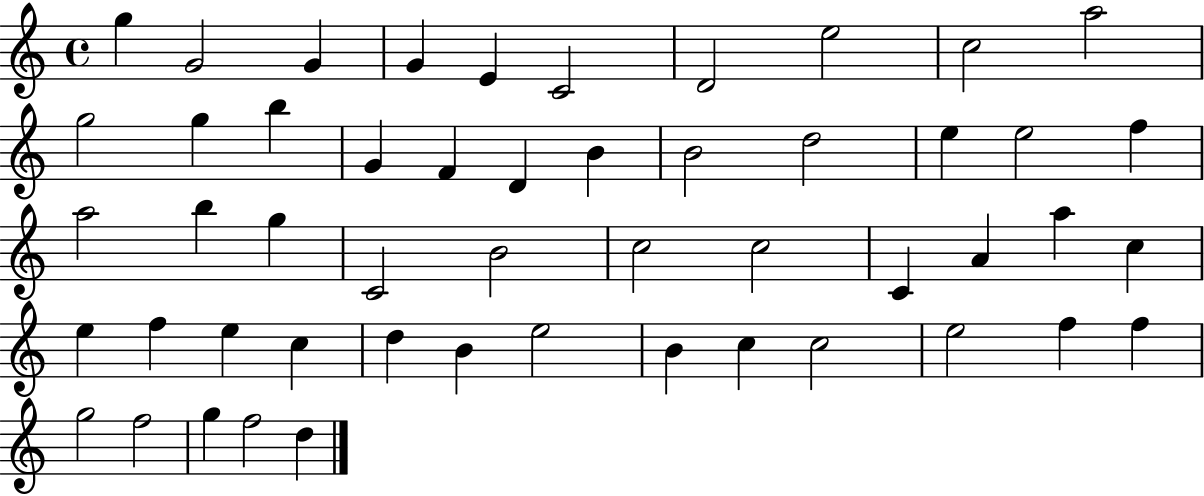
X:1
T:
M:C
L:1/8
K:C
g2 G4 G2 | G2 E2 C4 | D4 e4 | c4 a4 |
g4 g2 b2 | G2 F2 D2 B2 | B4 d4 | e2 e4 f2 |
a4 b2 g2 | C4 B4 | c4 c4 | C2 A2 a2 c2 |
e2 f2 e2 c2 | d2 B2 e4 | B2 c2 c4 | e4 f2 f2 |
g4 f4 | g2 f4 d2 |]